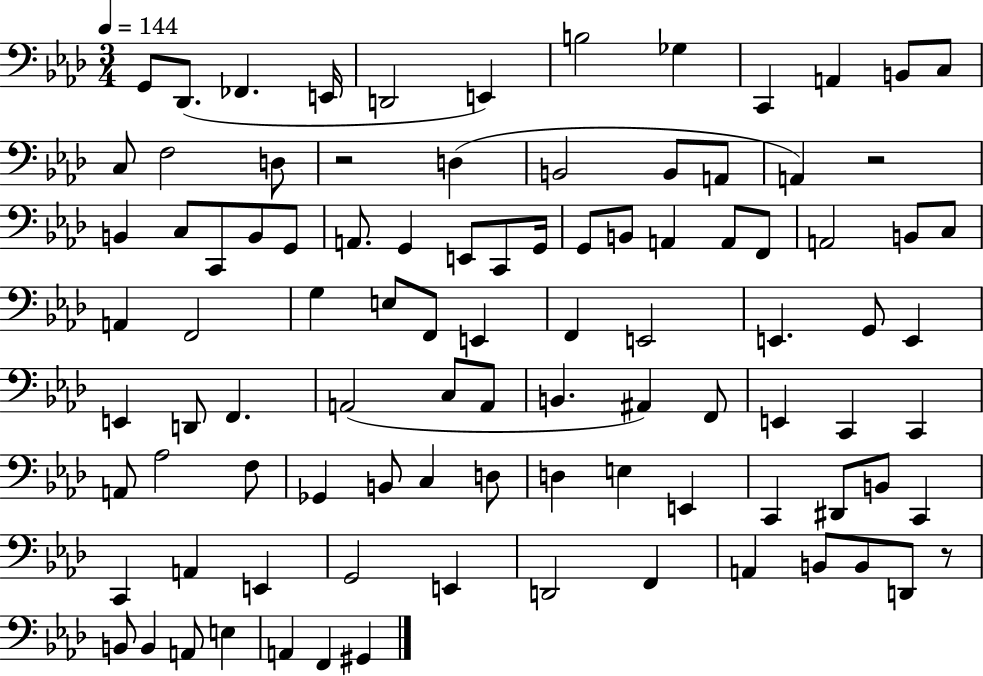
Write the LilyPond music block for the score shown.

{
  \clef bass
  \numericTimeSignature
  \time 3/4
  \key aes \major
  \tempo 4 = 144
  g,8 des,8.( fes,4. e,16 | d,2 e,4) | b2 ges4 | c,4 a,4 b,8 c8 | \break c8 f2 d8 | r2 d4( | b,2 b,8 a,8 | a,4) r2 | \break b,4 c8 c,8 b,8 g,8 | a,8. g,4 e,8 c,8 g,16 | g,8 b,8 a,4 a,8 f,8 | a,2 b,8 c8 | \break a,4 f,2 | g4 e8 f,8 e,4 | f,4 e,2 | e,4. g,8 e,4 | \break e,4 d,8 f,4. | a,2( c8 a,8 | b,4. ais,4) f,8 | e,4 c,4 c,4 | \break a,8 aes2 f8 | ges,4 b,8 c4 d8 | d4 e4 e,4 | c,4 dis,8 b,8 c,4 | \break c,4 a,4 e,4 | g,2 e,4 | d,2 f,4 | a,4 b,8 b,8 d,8 r8 | \break b,8 b,4 a,8 e4 | a,4 f,4 gis,4 | \bar "|."
}